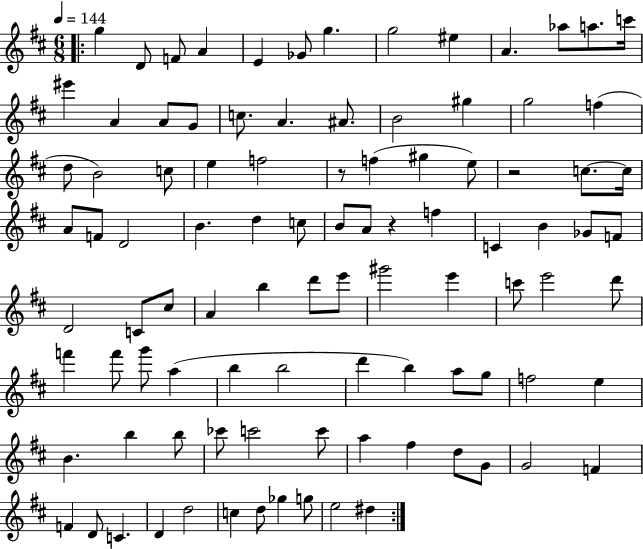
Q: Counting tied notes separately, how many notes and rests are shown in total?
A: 97